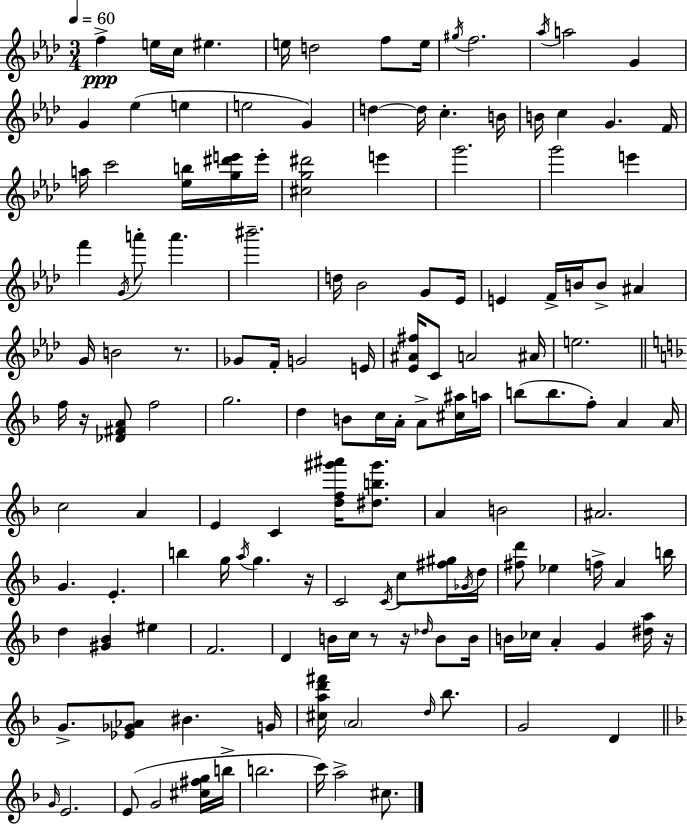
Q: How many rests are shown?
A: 6